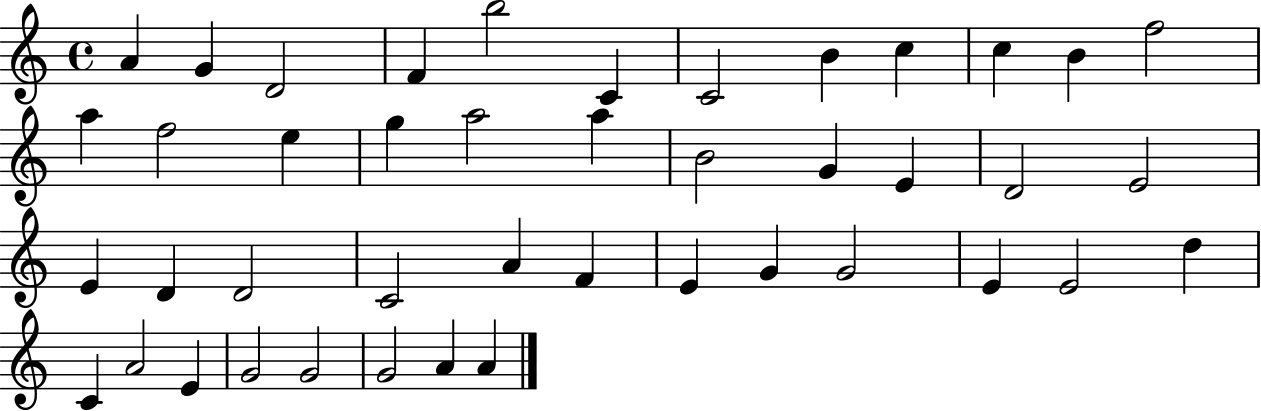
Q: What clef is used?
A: treble